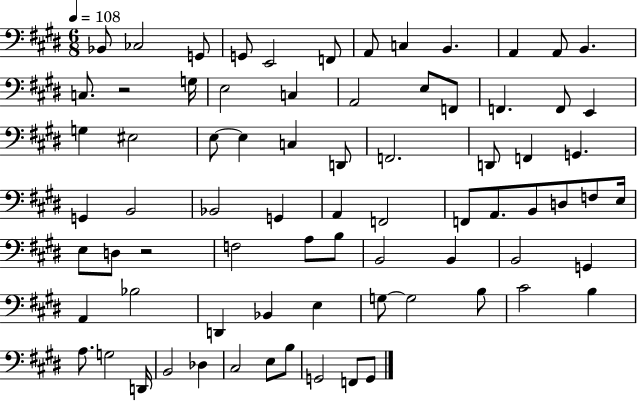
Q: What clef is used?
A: bass